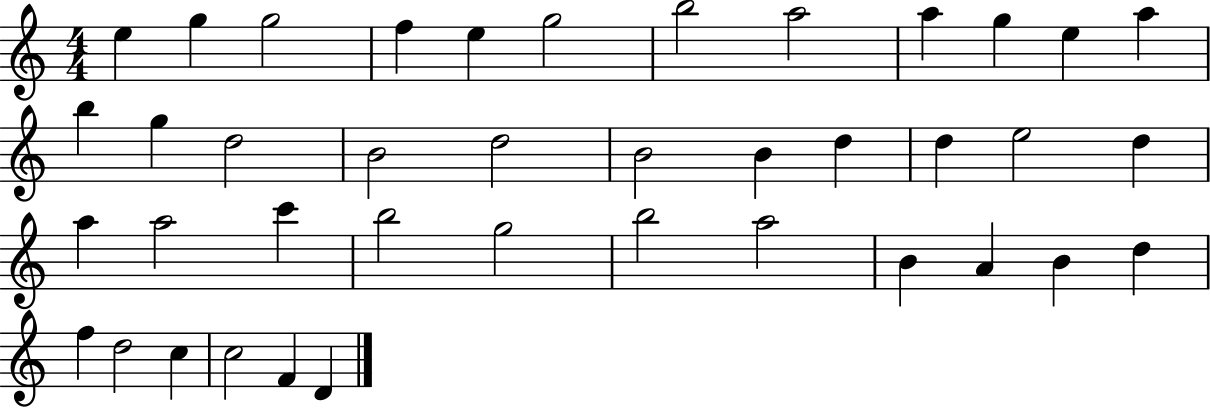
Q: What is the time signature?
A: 4/4